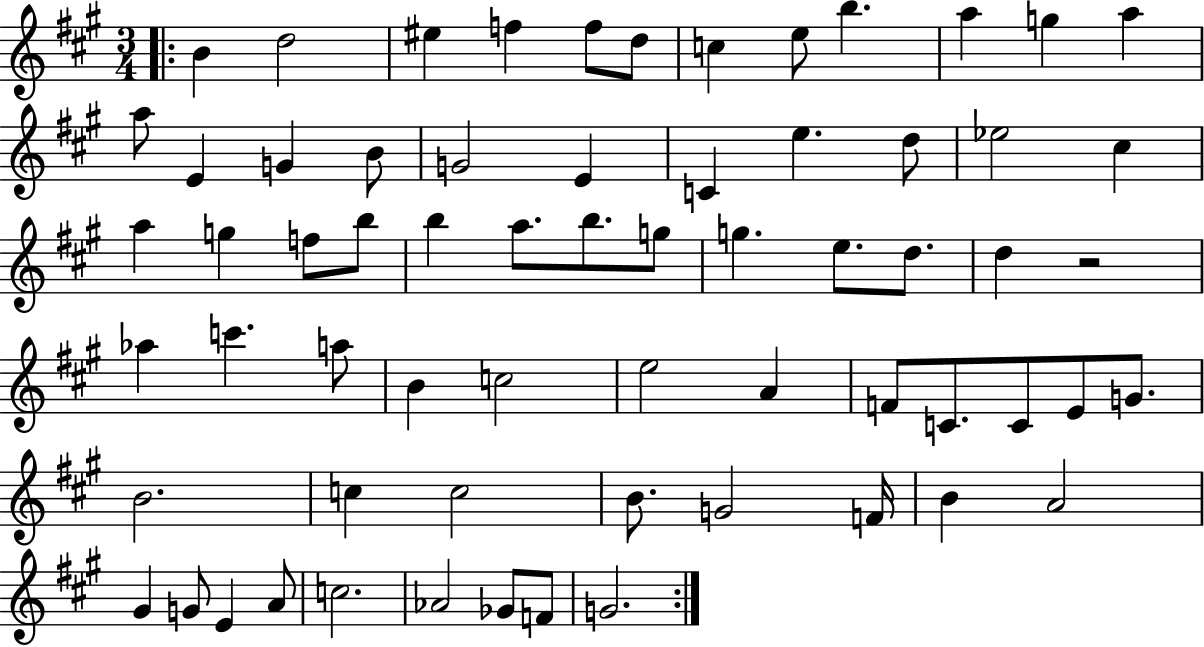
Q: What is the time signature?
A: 3/4